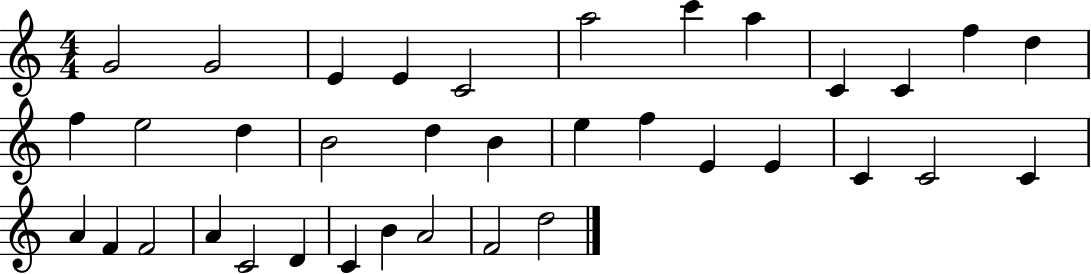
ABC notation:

X:1
T:
M:4/4
L:1/8
K:C
G4 G4 | E2 E2 C4 | a4 c'2 a2 | C2 C2 f2 d2 |
f2 e4 d2 | B4 d2 B2 | e2 f2 E2 E2 | C2 C4 C2 |
A2 F2 F4 | A2 C4 D2 | C2 B2 A4 | F4 d4 |]